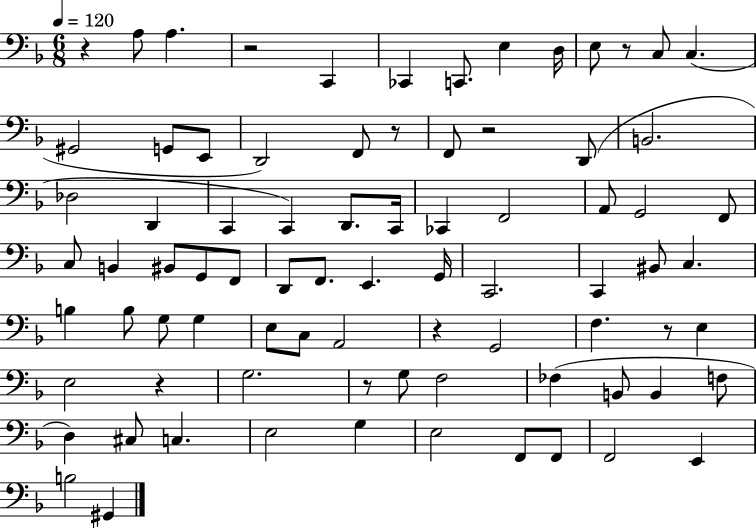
X:1
T:
M:6/8
L:1/8
Q:1/4=120
K:F clef=bass
z2 A, A,3 | z4 C,,2 | _C,,2 =C,,3/2 E,2 D,/2 | E, z C, (C,3 |
^G,,4 =G,, E,, | D,,4) F,, z | F,, z4 (D,, | =B,,6 |
_D,4 =D,,2 | C,,2 C,,2) D,,3/2 C,,/2 | _C,,2 F,,4 | A,, G,,4 F,, |
C, =B,,2 ^B,, G,, F,, | D,, F,,3/2 E,,3 G,,/2 | C,,6 | C,,2 ^B,, C,3 |
=B,2 =B, G, G,2 | E, C, A,,4 | z2 G,,4 | F,3 z E,2 |
E,4 z2 | G,6 | z G, F,4 | (_F,2 =B,, =B,,2 =F, |
D,2) ^C, =C,3 | E,4 G,2 | E,4 F,, F,, | F,,4 E,,2 |
=B,4 ^G,,2 |]